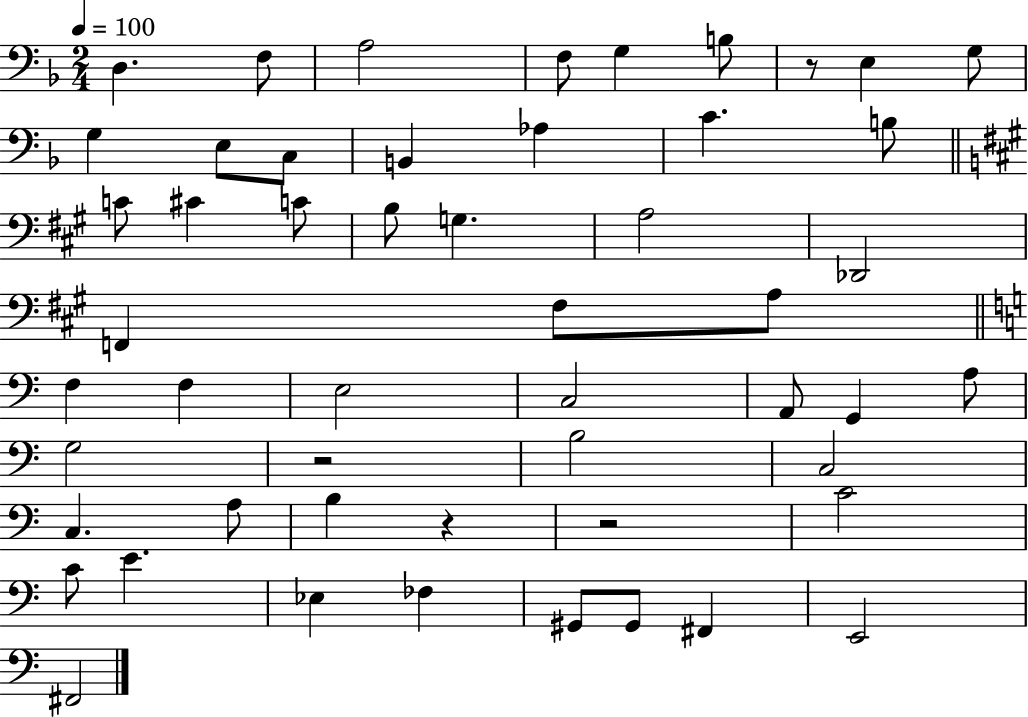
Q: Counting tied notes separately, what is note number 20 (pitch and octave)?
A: G3